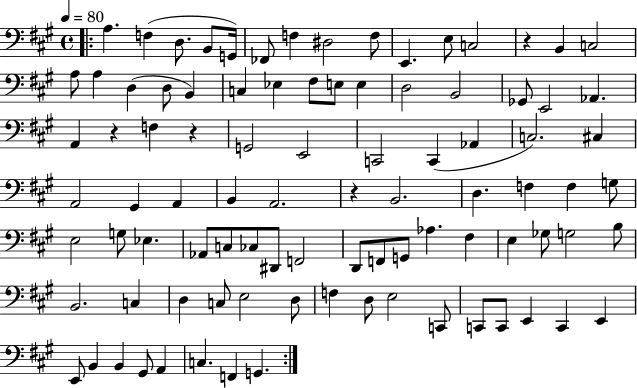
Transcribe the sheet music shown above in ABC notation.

X:1
T:
M:C
L:1/8
Q:1/4=80
K:A clef=bass
|: A,3 (=F,2 D,3/2 B,, =G,,/2) | _F,, =F,2 ^D,4 =F, | E,,3 E, =C,4 | z2 B,,2 =C,4 |
A, A,2 (D,2 D, B,,2) | =C,2 _E,2 F, =E, =E,2 | D,4 B,,4 | _G,, E,,4 _A,,3 |
A,,2 z2 =F,2 z2 | =G,,4 E,,4 | =C,,4 (=C,,2 _A,,2 | =C,6) ^C,2 |
A,,4 G,,2 A,,2 | B,,2 A,,6 | z2 B,,6 | D,3 =F,2 =F,2 =G, |
E,4 =G, _E,3 | _A,, =C, _C, ^D,, =F,,4 | D,, =F,, =G,, _A,3 ^F,2 | E,2 _G, =G,4 B, |
B,,6 =C,2 | D,2 =C, E,4 D, | =F,2 D, E,4 =C,, | =C,, =C,, E,,2 =C,,2 E,,2 |
E,, B,,2 B,,2 G,, A,,2 | =C,3 =F,,2 =G,,3 :|